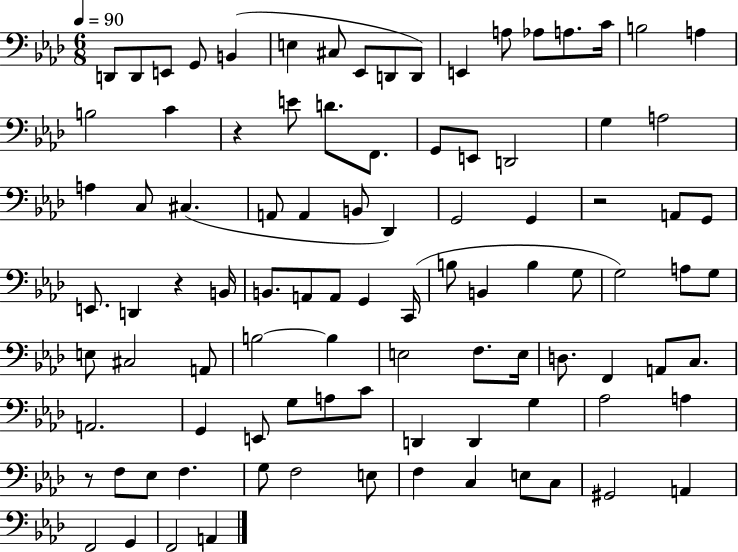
{
  \clef bass
  \numericTimeSignature
  \time 6/8
  \key aes \major
  \tempo 4 = 90
  d,8 d,8 e,8 g,8 b,4( | e4 cis8 ees,8 d,8 d,8) | e,4 a8 aes8 a8. c'16 | b2 a4 | \break b2 c'4 | r4 e'8 d'8. f,8. | g,8 e,8 d,2 | g4 a2 | \break a4 c8 cis4.( | a,8 a,4 b,8 des,4) | g,2 g,4 | r2 a,8 g,8 | \break e,8. d,4 r4 b,16 | b,8. a,8 a,8 g,4 c,16( | b8 b,4 b4 g8 | g2) a8 g8 | \break e8 cis2 a,8 | b2~ b4 | e2 f8. e16 | d8. f,4 a,8 c8. | \break a,2. | g,4 e,8 g8 a8 c'8 | d,4 d,4 g4 | aes2 a4 | \break r8 f8 ees8 f4. | g8 f2 e8 | f4 c4 e8 c8 | gis,2 a,4 | \break f,2 g,4 | f,2 a,4 | \bar "|."
}